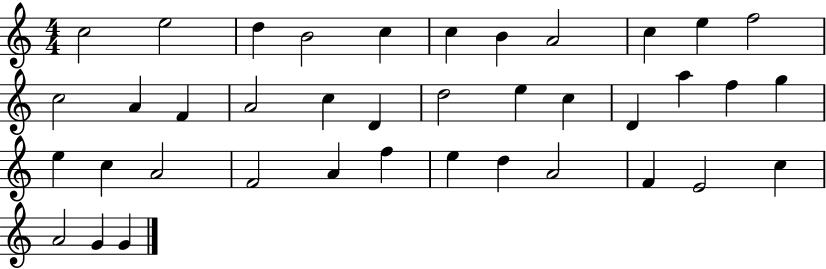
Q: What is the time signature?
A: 4/4